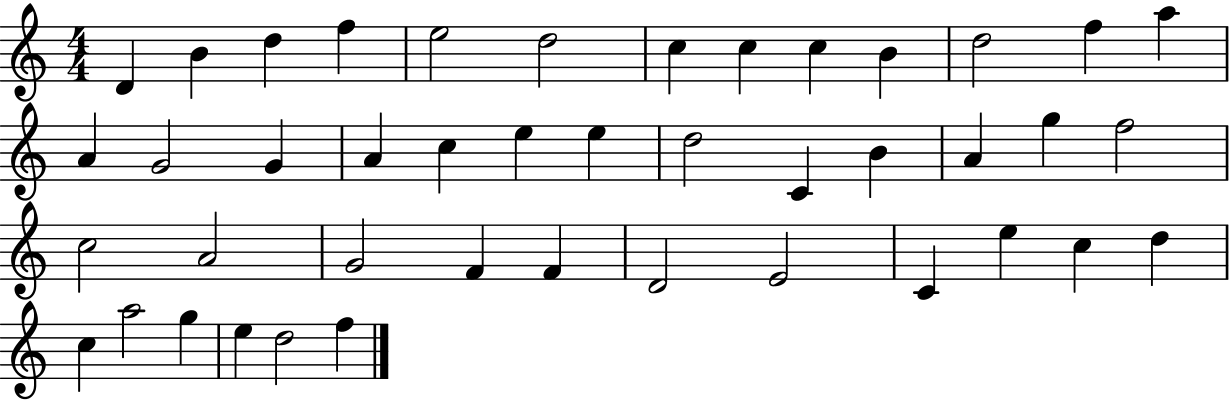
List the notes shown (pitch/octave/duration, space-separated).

D4/q B4/q D5/q F5/q E5/h D5/h C5/q C5/q C5/q B4/q D5/h F5/q A5/q A4/q G4/h G4/q A4/q C5/q E5/q E5/q D5/h C4/q B4/q A4/q G5/q F5/h C5/h A4/h G4/h F4/q F4/q D4/h E4/h C4/q E5/q C5/q D5/q C5/q A5/h G5/q E5/q D5/h F5/q